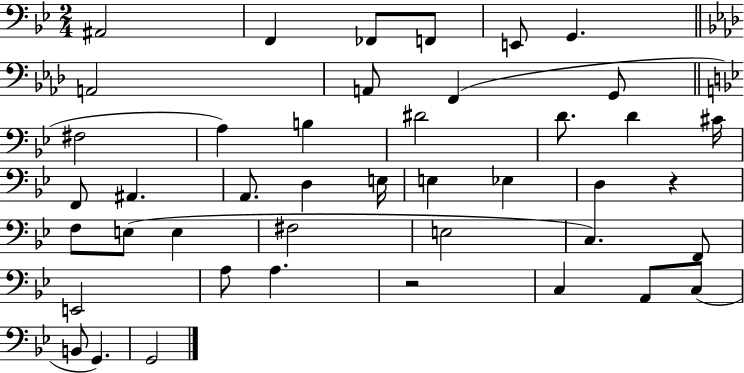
{
  \clef bass
  \numericTimeSignature
  \time 2/4
  \key bes \major
  ais,2 | f,4 fes,8 f,8 | e,8 g,4. | \bar "||" \break \key aes \major a,2 | a,8 f,4( g,8 | \bar "||" \break \key bes \major fis2 | a4) b4 | dis'2 | d'8. d'4 cis'16 | \break f,8 ais,4. | a,8. d4 e16 | e4 ees4 | d4 r4 | \break f8 e8( e4 | fis2 | e2 | c4.) f,8 | \break e,2 | a8 a4. | r2 | c4 a,8 c8( | \break b,8 g,4.) | g,2 | \bar "|."
}